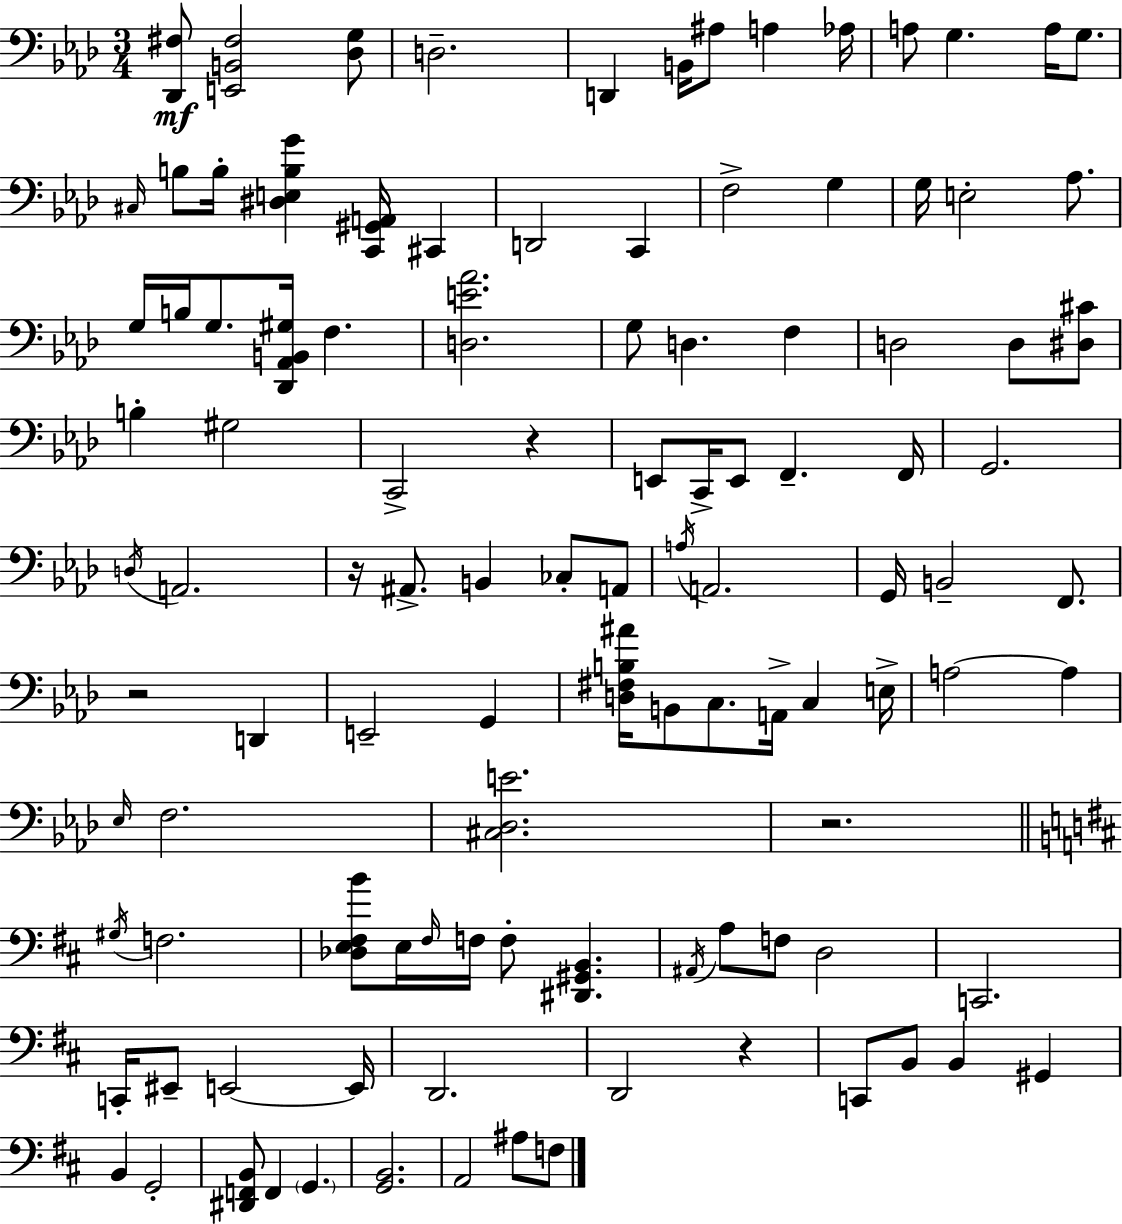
{
  \clef bass
  \numericTimeSignature
  \time 3/4
  \key aes \major
  <des, fis>8\mf <e, b, fis>2 <des g>8 | d2.-- | d,4 b,16 ais8 a4 aes16 | a8 g4. a16 g8. | \break \grace { cis16 } b8 b16-. <dis e b g'>4 <c, gis, a,>16 cis,4 | d,2 c,4 | f2-> g4 | g16 e2-. aes8. | \break g16 b16 g8. <des, aes, b, gis>16 f4. | <d e' aes'>2. | g8 d4. f4 | d2 d8 <dis cis'>8 | \break b4-. gis2 | c,2-> r4 | e,8 c,16-> e,8 f,4.-- f,16 | g,2. | \break \acciaccatura { d16 } a,2. | r16 ais,8.-> b,4 ces8-. a,8 | \acciaccatura { a16 } a,2. | g,16 b,2-- f,8. | \break r2 d,4 | e,2-- g,4 | <d fis b ais'>16 b,8 c8. a,16-> c4 e16-> | a2~ a4 | \break \grace { ees16 } f2. | <cis des e'>2. | r2. | \bar "||" \break \key b \minor \acciaccatura { gis16 } f2. | <des e fis b'>8 e16 \grace { fis16 } f16 f8-. <dis, gis, b,>4. | \acciaccatura { ais,16 } a8 f8 d2 | c,2. | \break c,16-. eis,8-- e,2~ e,16 | d,2. | d,2 r4 | c,8 b,8 b,4 gis,4 | \break b,4 g,2-. | <dis, f, b,>8 f,4 \parenthesize g,4. | <g, b,>2. | a,2 ais8 f8 | \break \bar "|."
}